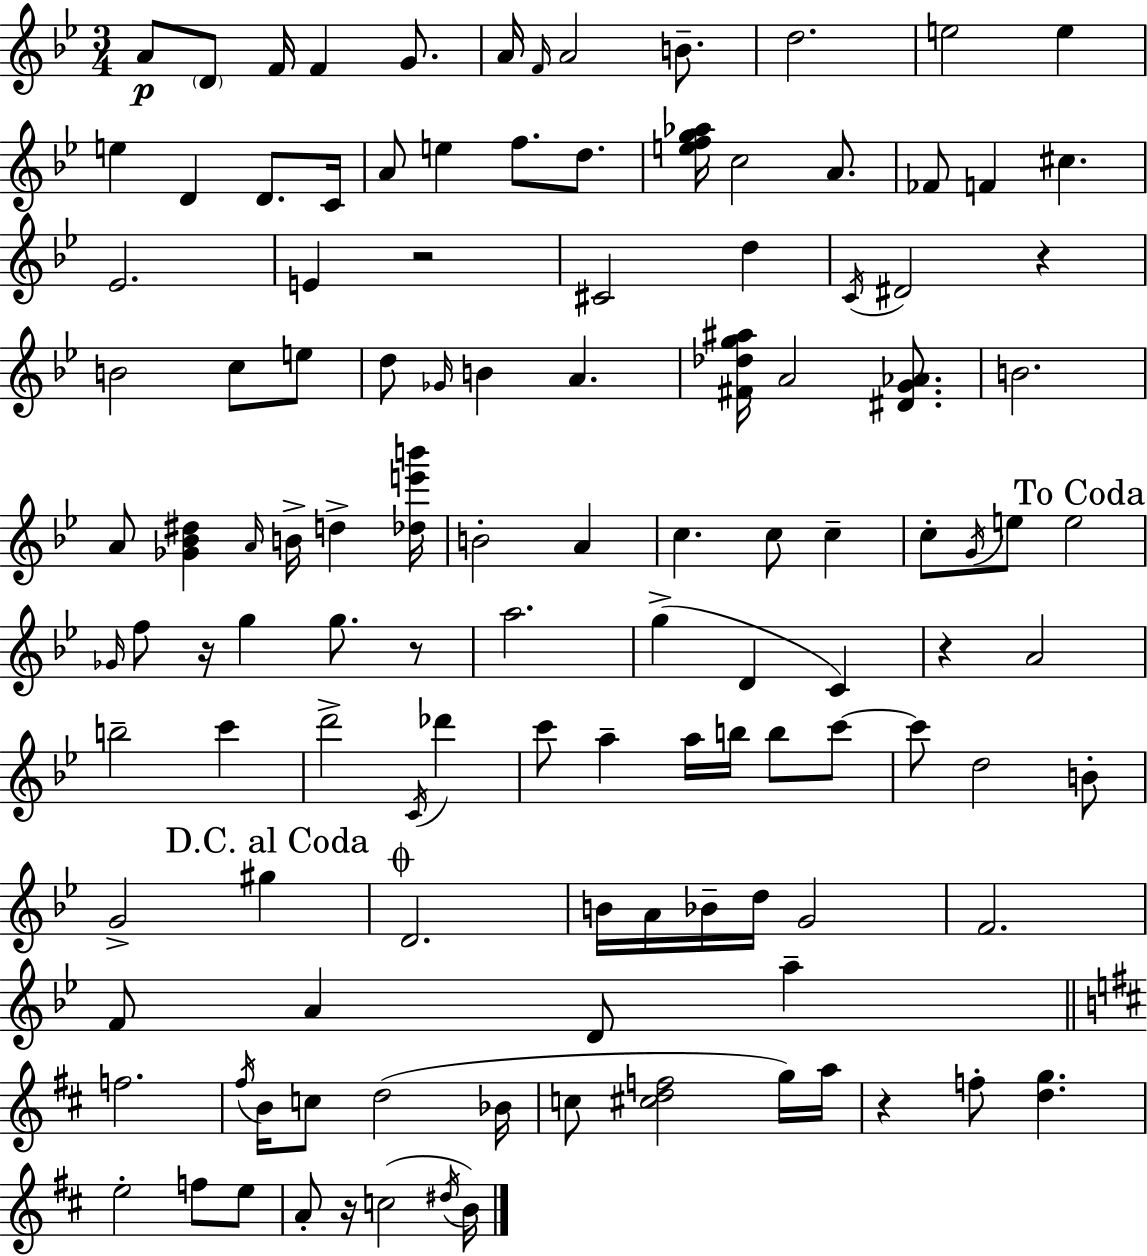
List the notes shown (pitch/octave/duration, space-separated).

A4/e D4/e F4/s F4/q G4/e. A4/s {F4/s} A4/h B4/e. D5/h. E5/h E5/q E5/q D4/q D4/e. C4/s A4/e E5/q F5/e. D5/e. [E5,F5,G5,Ab5]/s C5/h A4/e. Fb4/e F4/q C#5/q. Eb4/h. E4/q R/h C#4/h D5/q {C4/s} D#4/h R/q B4/h C5/e E5/e D5/e {Gb4/s} B4/q A4/q. [F#4,Db5,G5,A#5]/s A4/h [D#4,G4,Ab4]/e. B4/h. A4/e [Gb4,Bb4,D#5]/q {A4/s} B4/s D5/q [Db5,E6,B6]/s B4/h A4/q C5/q. C5/e C5/q C5/e {G4/s} E5/e E5/h {Gb4/s} F5/e R/s G5/q G5/e. R/e A5/h. G5/q D4/q C4/q R/q A4/h B5/h C6/q D6/h {C4/s} Db6/q C6/e A5/q A5/s B5/s B5/e C6/e C6/e D5/h B4/e G4/h G#5/q D4/h. B4/s A4/s Bb4/s D5/s G4/h F4/h. F4/e A4/q D4/e A5/q F5/h. {F#5/s} B4/s C5/e D5/h Bb4/s C5/e [C#5,D5,F5]/h G5/s A5/s R/q F5/e [D5,G5]/q. E5/h F5/e E5/e A4/e R/s C5/h {D#5/s} B4/s